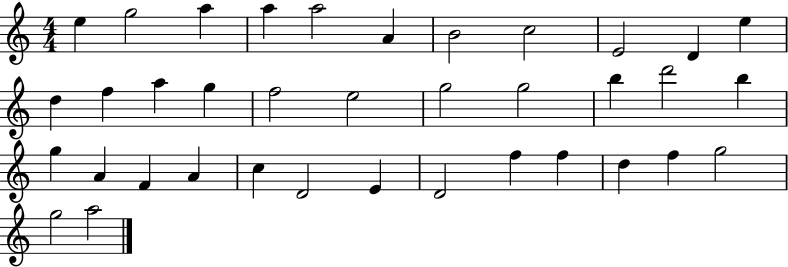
{
  \clef treble
  \numericTimeSignature
  \time 4/4
  \key c \major
  e''4 g''2 a''4 | a''4 a''2 a'4 | b'2 c''2 | e'2 d'4 e''4 | \break d''4 f''4 a''4 g''4 | f''2 e''2 | g''2 g''2 | b''4 d'''2 b''4 | \break g''4 a'4 f'4 a'4 | c''4 d'2 e'4 | d'2 f''4 f''4 | d''4 f''4 g''2 | \break g''2 a''2 | \bar "|."
}